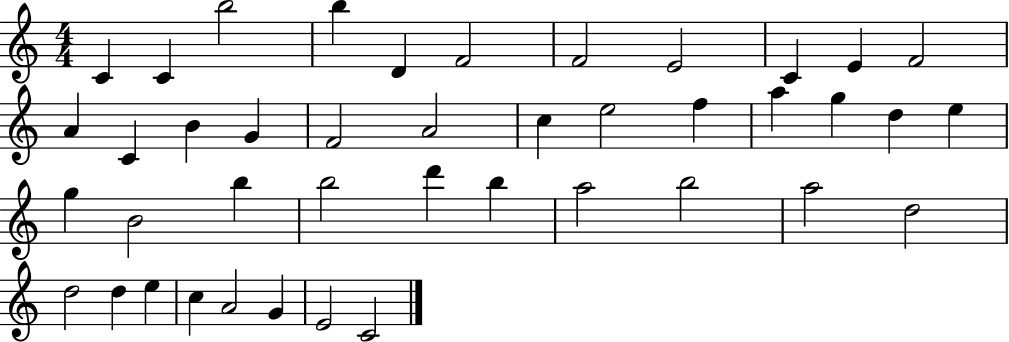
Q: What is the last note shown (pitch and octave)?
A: C4